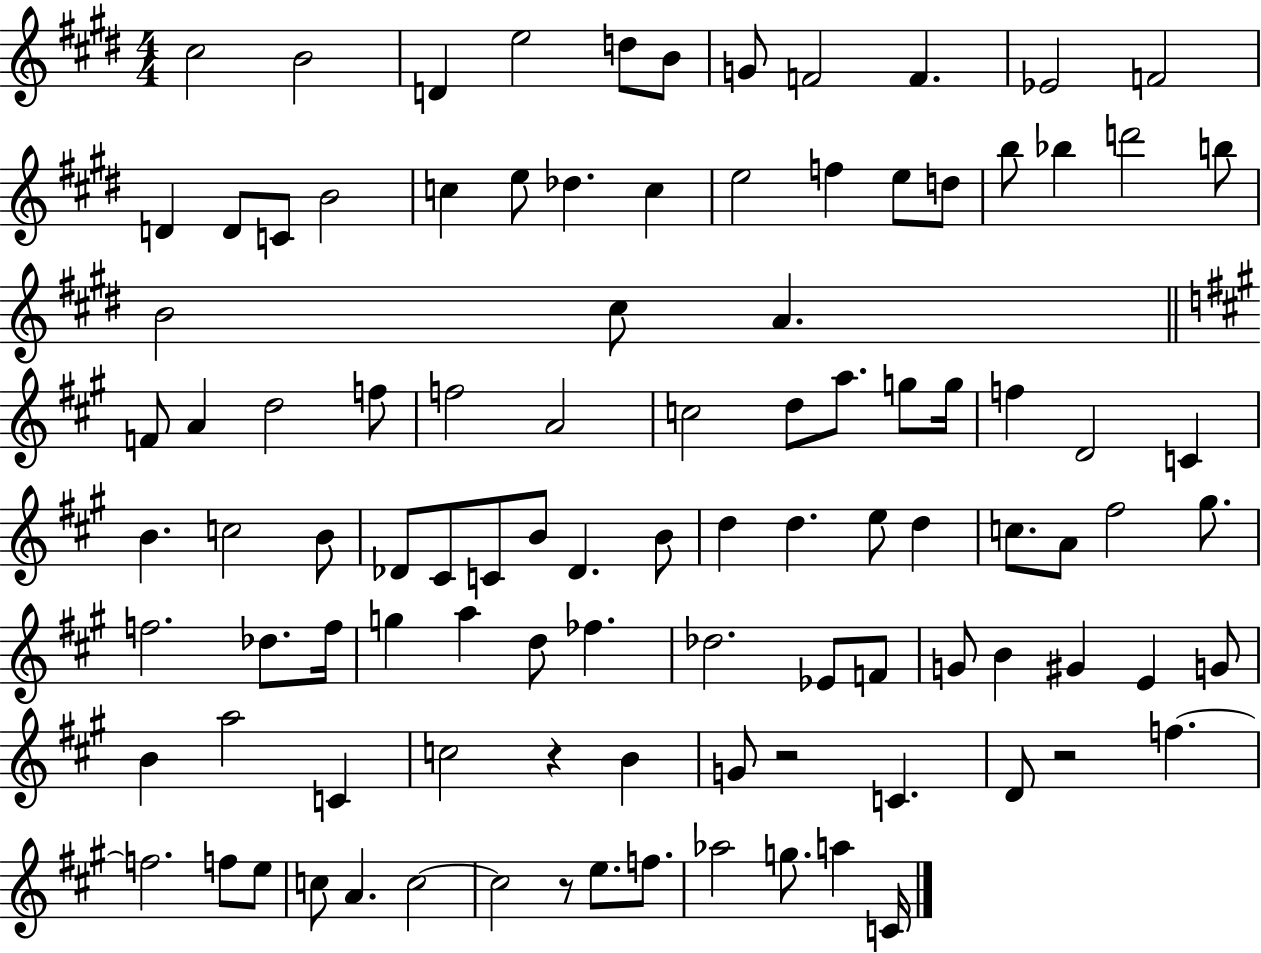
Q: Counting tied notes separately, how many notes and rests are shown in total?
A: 102